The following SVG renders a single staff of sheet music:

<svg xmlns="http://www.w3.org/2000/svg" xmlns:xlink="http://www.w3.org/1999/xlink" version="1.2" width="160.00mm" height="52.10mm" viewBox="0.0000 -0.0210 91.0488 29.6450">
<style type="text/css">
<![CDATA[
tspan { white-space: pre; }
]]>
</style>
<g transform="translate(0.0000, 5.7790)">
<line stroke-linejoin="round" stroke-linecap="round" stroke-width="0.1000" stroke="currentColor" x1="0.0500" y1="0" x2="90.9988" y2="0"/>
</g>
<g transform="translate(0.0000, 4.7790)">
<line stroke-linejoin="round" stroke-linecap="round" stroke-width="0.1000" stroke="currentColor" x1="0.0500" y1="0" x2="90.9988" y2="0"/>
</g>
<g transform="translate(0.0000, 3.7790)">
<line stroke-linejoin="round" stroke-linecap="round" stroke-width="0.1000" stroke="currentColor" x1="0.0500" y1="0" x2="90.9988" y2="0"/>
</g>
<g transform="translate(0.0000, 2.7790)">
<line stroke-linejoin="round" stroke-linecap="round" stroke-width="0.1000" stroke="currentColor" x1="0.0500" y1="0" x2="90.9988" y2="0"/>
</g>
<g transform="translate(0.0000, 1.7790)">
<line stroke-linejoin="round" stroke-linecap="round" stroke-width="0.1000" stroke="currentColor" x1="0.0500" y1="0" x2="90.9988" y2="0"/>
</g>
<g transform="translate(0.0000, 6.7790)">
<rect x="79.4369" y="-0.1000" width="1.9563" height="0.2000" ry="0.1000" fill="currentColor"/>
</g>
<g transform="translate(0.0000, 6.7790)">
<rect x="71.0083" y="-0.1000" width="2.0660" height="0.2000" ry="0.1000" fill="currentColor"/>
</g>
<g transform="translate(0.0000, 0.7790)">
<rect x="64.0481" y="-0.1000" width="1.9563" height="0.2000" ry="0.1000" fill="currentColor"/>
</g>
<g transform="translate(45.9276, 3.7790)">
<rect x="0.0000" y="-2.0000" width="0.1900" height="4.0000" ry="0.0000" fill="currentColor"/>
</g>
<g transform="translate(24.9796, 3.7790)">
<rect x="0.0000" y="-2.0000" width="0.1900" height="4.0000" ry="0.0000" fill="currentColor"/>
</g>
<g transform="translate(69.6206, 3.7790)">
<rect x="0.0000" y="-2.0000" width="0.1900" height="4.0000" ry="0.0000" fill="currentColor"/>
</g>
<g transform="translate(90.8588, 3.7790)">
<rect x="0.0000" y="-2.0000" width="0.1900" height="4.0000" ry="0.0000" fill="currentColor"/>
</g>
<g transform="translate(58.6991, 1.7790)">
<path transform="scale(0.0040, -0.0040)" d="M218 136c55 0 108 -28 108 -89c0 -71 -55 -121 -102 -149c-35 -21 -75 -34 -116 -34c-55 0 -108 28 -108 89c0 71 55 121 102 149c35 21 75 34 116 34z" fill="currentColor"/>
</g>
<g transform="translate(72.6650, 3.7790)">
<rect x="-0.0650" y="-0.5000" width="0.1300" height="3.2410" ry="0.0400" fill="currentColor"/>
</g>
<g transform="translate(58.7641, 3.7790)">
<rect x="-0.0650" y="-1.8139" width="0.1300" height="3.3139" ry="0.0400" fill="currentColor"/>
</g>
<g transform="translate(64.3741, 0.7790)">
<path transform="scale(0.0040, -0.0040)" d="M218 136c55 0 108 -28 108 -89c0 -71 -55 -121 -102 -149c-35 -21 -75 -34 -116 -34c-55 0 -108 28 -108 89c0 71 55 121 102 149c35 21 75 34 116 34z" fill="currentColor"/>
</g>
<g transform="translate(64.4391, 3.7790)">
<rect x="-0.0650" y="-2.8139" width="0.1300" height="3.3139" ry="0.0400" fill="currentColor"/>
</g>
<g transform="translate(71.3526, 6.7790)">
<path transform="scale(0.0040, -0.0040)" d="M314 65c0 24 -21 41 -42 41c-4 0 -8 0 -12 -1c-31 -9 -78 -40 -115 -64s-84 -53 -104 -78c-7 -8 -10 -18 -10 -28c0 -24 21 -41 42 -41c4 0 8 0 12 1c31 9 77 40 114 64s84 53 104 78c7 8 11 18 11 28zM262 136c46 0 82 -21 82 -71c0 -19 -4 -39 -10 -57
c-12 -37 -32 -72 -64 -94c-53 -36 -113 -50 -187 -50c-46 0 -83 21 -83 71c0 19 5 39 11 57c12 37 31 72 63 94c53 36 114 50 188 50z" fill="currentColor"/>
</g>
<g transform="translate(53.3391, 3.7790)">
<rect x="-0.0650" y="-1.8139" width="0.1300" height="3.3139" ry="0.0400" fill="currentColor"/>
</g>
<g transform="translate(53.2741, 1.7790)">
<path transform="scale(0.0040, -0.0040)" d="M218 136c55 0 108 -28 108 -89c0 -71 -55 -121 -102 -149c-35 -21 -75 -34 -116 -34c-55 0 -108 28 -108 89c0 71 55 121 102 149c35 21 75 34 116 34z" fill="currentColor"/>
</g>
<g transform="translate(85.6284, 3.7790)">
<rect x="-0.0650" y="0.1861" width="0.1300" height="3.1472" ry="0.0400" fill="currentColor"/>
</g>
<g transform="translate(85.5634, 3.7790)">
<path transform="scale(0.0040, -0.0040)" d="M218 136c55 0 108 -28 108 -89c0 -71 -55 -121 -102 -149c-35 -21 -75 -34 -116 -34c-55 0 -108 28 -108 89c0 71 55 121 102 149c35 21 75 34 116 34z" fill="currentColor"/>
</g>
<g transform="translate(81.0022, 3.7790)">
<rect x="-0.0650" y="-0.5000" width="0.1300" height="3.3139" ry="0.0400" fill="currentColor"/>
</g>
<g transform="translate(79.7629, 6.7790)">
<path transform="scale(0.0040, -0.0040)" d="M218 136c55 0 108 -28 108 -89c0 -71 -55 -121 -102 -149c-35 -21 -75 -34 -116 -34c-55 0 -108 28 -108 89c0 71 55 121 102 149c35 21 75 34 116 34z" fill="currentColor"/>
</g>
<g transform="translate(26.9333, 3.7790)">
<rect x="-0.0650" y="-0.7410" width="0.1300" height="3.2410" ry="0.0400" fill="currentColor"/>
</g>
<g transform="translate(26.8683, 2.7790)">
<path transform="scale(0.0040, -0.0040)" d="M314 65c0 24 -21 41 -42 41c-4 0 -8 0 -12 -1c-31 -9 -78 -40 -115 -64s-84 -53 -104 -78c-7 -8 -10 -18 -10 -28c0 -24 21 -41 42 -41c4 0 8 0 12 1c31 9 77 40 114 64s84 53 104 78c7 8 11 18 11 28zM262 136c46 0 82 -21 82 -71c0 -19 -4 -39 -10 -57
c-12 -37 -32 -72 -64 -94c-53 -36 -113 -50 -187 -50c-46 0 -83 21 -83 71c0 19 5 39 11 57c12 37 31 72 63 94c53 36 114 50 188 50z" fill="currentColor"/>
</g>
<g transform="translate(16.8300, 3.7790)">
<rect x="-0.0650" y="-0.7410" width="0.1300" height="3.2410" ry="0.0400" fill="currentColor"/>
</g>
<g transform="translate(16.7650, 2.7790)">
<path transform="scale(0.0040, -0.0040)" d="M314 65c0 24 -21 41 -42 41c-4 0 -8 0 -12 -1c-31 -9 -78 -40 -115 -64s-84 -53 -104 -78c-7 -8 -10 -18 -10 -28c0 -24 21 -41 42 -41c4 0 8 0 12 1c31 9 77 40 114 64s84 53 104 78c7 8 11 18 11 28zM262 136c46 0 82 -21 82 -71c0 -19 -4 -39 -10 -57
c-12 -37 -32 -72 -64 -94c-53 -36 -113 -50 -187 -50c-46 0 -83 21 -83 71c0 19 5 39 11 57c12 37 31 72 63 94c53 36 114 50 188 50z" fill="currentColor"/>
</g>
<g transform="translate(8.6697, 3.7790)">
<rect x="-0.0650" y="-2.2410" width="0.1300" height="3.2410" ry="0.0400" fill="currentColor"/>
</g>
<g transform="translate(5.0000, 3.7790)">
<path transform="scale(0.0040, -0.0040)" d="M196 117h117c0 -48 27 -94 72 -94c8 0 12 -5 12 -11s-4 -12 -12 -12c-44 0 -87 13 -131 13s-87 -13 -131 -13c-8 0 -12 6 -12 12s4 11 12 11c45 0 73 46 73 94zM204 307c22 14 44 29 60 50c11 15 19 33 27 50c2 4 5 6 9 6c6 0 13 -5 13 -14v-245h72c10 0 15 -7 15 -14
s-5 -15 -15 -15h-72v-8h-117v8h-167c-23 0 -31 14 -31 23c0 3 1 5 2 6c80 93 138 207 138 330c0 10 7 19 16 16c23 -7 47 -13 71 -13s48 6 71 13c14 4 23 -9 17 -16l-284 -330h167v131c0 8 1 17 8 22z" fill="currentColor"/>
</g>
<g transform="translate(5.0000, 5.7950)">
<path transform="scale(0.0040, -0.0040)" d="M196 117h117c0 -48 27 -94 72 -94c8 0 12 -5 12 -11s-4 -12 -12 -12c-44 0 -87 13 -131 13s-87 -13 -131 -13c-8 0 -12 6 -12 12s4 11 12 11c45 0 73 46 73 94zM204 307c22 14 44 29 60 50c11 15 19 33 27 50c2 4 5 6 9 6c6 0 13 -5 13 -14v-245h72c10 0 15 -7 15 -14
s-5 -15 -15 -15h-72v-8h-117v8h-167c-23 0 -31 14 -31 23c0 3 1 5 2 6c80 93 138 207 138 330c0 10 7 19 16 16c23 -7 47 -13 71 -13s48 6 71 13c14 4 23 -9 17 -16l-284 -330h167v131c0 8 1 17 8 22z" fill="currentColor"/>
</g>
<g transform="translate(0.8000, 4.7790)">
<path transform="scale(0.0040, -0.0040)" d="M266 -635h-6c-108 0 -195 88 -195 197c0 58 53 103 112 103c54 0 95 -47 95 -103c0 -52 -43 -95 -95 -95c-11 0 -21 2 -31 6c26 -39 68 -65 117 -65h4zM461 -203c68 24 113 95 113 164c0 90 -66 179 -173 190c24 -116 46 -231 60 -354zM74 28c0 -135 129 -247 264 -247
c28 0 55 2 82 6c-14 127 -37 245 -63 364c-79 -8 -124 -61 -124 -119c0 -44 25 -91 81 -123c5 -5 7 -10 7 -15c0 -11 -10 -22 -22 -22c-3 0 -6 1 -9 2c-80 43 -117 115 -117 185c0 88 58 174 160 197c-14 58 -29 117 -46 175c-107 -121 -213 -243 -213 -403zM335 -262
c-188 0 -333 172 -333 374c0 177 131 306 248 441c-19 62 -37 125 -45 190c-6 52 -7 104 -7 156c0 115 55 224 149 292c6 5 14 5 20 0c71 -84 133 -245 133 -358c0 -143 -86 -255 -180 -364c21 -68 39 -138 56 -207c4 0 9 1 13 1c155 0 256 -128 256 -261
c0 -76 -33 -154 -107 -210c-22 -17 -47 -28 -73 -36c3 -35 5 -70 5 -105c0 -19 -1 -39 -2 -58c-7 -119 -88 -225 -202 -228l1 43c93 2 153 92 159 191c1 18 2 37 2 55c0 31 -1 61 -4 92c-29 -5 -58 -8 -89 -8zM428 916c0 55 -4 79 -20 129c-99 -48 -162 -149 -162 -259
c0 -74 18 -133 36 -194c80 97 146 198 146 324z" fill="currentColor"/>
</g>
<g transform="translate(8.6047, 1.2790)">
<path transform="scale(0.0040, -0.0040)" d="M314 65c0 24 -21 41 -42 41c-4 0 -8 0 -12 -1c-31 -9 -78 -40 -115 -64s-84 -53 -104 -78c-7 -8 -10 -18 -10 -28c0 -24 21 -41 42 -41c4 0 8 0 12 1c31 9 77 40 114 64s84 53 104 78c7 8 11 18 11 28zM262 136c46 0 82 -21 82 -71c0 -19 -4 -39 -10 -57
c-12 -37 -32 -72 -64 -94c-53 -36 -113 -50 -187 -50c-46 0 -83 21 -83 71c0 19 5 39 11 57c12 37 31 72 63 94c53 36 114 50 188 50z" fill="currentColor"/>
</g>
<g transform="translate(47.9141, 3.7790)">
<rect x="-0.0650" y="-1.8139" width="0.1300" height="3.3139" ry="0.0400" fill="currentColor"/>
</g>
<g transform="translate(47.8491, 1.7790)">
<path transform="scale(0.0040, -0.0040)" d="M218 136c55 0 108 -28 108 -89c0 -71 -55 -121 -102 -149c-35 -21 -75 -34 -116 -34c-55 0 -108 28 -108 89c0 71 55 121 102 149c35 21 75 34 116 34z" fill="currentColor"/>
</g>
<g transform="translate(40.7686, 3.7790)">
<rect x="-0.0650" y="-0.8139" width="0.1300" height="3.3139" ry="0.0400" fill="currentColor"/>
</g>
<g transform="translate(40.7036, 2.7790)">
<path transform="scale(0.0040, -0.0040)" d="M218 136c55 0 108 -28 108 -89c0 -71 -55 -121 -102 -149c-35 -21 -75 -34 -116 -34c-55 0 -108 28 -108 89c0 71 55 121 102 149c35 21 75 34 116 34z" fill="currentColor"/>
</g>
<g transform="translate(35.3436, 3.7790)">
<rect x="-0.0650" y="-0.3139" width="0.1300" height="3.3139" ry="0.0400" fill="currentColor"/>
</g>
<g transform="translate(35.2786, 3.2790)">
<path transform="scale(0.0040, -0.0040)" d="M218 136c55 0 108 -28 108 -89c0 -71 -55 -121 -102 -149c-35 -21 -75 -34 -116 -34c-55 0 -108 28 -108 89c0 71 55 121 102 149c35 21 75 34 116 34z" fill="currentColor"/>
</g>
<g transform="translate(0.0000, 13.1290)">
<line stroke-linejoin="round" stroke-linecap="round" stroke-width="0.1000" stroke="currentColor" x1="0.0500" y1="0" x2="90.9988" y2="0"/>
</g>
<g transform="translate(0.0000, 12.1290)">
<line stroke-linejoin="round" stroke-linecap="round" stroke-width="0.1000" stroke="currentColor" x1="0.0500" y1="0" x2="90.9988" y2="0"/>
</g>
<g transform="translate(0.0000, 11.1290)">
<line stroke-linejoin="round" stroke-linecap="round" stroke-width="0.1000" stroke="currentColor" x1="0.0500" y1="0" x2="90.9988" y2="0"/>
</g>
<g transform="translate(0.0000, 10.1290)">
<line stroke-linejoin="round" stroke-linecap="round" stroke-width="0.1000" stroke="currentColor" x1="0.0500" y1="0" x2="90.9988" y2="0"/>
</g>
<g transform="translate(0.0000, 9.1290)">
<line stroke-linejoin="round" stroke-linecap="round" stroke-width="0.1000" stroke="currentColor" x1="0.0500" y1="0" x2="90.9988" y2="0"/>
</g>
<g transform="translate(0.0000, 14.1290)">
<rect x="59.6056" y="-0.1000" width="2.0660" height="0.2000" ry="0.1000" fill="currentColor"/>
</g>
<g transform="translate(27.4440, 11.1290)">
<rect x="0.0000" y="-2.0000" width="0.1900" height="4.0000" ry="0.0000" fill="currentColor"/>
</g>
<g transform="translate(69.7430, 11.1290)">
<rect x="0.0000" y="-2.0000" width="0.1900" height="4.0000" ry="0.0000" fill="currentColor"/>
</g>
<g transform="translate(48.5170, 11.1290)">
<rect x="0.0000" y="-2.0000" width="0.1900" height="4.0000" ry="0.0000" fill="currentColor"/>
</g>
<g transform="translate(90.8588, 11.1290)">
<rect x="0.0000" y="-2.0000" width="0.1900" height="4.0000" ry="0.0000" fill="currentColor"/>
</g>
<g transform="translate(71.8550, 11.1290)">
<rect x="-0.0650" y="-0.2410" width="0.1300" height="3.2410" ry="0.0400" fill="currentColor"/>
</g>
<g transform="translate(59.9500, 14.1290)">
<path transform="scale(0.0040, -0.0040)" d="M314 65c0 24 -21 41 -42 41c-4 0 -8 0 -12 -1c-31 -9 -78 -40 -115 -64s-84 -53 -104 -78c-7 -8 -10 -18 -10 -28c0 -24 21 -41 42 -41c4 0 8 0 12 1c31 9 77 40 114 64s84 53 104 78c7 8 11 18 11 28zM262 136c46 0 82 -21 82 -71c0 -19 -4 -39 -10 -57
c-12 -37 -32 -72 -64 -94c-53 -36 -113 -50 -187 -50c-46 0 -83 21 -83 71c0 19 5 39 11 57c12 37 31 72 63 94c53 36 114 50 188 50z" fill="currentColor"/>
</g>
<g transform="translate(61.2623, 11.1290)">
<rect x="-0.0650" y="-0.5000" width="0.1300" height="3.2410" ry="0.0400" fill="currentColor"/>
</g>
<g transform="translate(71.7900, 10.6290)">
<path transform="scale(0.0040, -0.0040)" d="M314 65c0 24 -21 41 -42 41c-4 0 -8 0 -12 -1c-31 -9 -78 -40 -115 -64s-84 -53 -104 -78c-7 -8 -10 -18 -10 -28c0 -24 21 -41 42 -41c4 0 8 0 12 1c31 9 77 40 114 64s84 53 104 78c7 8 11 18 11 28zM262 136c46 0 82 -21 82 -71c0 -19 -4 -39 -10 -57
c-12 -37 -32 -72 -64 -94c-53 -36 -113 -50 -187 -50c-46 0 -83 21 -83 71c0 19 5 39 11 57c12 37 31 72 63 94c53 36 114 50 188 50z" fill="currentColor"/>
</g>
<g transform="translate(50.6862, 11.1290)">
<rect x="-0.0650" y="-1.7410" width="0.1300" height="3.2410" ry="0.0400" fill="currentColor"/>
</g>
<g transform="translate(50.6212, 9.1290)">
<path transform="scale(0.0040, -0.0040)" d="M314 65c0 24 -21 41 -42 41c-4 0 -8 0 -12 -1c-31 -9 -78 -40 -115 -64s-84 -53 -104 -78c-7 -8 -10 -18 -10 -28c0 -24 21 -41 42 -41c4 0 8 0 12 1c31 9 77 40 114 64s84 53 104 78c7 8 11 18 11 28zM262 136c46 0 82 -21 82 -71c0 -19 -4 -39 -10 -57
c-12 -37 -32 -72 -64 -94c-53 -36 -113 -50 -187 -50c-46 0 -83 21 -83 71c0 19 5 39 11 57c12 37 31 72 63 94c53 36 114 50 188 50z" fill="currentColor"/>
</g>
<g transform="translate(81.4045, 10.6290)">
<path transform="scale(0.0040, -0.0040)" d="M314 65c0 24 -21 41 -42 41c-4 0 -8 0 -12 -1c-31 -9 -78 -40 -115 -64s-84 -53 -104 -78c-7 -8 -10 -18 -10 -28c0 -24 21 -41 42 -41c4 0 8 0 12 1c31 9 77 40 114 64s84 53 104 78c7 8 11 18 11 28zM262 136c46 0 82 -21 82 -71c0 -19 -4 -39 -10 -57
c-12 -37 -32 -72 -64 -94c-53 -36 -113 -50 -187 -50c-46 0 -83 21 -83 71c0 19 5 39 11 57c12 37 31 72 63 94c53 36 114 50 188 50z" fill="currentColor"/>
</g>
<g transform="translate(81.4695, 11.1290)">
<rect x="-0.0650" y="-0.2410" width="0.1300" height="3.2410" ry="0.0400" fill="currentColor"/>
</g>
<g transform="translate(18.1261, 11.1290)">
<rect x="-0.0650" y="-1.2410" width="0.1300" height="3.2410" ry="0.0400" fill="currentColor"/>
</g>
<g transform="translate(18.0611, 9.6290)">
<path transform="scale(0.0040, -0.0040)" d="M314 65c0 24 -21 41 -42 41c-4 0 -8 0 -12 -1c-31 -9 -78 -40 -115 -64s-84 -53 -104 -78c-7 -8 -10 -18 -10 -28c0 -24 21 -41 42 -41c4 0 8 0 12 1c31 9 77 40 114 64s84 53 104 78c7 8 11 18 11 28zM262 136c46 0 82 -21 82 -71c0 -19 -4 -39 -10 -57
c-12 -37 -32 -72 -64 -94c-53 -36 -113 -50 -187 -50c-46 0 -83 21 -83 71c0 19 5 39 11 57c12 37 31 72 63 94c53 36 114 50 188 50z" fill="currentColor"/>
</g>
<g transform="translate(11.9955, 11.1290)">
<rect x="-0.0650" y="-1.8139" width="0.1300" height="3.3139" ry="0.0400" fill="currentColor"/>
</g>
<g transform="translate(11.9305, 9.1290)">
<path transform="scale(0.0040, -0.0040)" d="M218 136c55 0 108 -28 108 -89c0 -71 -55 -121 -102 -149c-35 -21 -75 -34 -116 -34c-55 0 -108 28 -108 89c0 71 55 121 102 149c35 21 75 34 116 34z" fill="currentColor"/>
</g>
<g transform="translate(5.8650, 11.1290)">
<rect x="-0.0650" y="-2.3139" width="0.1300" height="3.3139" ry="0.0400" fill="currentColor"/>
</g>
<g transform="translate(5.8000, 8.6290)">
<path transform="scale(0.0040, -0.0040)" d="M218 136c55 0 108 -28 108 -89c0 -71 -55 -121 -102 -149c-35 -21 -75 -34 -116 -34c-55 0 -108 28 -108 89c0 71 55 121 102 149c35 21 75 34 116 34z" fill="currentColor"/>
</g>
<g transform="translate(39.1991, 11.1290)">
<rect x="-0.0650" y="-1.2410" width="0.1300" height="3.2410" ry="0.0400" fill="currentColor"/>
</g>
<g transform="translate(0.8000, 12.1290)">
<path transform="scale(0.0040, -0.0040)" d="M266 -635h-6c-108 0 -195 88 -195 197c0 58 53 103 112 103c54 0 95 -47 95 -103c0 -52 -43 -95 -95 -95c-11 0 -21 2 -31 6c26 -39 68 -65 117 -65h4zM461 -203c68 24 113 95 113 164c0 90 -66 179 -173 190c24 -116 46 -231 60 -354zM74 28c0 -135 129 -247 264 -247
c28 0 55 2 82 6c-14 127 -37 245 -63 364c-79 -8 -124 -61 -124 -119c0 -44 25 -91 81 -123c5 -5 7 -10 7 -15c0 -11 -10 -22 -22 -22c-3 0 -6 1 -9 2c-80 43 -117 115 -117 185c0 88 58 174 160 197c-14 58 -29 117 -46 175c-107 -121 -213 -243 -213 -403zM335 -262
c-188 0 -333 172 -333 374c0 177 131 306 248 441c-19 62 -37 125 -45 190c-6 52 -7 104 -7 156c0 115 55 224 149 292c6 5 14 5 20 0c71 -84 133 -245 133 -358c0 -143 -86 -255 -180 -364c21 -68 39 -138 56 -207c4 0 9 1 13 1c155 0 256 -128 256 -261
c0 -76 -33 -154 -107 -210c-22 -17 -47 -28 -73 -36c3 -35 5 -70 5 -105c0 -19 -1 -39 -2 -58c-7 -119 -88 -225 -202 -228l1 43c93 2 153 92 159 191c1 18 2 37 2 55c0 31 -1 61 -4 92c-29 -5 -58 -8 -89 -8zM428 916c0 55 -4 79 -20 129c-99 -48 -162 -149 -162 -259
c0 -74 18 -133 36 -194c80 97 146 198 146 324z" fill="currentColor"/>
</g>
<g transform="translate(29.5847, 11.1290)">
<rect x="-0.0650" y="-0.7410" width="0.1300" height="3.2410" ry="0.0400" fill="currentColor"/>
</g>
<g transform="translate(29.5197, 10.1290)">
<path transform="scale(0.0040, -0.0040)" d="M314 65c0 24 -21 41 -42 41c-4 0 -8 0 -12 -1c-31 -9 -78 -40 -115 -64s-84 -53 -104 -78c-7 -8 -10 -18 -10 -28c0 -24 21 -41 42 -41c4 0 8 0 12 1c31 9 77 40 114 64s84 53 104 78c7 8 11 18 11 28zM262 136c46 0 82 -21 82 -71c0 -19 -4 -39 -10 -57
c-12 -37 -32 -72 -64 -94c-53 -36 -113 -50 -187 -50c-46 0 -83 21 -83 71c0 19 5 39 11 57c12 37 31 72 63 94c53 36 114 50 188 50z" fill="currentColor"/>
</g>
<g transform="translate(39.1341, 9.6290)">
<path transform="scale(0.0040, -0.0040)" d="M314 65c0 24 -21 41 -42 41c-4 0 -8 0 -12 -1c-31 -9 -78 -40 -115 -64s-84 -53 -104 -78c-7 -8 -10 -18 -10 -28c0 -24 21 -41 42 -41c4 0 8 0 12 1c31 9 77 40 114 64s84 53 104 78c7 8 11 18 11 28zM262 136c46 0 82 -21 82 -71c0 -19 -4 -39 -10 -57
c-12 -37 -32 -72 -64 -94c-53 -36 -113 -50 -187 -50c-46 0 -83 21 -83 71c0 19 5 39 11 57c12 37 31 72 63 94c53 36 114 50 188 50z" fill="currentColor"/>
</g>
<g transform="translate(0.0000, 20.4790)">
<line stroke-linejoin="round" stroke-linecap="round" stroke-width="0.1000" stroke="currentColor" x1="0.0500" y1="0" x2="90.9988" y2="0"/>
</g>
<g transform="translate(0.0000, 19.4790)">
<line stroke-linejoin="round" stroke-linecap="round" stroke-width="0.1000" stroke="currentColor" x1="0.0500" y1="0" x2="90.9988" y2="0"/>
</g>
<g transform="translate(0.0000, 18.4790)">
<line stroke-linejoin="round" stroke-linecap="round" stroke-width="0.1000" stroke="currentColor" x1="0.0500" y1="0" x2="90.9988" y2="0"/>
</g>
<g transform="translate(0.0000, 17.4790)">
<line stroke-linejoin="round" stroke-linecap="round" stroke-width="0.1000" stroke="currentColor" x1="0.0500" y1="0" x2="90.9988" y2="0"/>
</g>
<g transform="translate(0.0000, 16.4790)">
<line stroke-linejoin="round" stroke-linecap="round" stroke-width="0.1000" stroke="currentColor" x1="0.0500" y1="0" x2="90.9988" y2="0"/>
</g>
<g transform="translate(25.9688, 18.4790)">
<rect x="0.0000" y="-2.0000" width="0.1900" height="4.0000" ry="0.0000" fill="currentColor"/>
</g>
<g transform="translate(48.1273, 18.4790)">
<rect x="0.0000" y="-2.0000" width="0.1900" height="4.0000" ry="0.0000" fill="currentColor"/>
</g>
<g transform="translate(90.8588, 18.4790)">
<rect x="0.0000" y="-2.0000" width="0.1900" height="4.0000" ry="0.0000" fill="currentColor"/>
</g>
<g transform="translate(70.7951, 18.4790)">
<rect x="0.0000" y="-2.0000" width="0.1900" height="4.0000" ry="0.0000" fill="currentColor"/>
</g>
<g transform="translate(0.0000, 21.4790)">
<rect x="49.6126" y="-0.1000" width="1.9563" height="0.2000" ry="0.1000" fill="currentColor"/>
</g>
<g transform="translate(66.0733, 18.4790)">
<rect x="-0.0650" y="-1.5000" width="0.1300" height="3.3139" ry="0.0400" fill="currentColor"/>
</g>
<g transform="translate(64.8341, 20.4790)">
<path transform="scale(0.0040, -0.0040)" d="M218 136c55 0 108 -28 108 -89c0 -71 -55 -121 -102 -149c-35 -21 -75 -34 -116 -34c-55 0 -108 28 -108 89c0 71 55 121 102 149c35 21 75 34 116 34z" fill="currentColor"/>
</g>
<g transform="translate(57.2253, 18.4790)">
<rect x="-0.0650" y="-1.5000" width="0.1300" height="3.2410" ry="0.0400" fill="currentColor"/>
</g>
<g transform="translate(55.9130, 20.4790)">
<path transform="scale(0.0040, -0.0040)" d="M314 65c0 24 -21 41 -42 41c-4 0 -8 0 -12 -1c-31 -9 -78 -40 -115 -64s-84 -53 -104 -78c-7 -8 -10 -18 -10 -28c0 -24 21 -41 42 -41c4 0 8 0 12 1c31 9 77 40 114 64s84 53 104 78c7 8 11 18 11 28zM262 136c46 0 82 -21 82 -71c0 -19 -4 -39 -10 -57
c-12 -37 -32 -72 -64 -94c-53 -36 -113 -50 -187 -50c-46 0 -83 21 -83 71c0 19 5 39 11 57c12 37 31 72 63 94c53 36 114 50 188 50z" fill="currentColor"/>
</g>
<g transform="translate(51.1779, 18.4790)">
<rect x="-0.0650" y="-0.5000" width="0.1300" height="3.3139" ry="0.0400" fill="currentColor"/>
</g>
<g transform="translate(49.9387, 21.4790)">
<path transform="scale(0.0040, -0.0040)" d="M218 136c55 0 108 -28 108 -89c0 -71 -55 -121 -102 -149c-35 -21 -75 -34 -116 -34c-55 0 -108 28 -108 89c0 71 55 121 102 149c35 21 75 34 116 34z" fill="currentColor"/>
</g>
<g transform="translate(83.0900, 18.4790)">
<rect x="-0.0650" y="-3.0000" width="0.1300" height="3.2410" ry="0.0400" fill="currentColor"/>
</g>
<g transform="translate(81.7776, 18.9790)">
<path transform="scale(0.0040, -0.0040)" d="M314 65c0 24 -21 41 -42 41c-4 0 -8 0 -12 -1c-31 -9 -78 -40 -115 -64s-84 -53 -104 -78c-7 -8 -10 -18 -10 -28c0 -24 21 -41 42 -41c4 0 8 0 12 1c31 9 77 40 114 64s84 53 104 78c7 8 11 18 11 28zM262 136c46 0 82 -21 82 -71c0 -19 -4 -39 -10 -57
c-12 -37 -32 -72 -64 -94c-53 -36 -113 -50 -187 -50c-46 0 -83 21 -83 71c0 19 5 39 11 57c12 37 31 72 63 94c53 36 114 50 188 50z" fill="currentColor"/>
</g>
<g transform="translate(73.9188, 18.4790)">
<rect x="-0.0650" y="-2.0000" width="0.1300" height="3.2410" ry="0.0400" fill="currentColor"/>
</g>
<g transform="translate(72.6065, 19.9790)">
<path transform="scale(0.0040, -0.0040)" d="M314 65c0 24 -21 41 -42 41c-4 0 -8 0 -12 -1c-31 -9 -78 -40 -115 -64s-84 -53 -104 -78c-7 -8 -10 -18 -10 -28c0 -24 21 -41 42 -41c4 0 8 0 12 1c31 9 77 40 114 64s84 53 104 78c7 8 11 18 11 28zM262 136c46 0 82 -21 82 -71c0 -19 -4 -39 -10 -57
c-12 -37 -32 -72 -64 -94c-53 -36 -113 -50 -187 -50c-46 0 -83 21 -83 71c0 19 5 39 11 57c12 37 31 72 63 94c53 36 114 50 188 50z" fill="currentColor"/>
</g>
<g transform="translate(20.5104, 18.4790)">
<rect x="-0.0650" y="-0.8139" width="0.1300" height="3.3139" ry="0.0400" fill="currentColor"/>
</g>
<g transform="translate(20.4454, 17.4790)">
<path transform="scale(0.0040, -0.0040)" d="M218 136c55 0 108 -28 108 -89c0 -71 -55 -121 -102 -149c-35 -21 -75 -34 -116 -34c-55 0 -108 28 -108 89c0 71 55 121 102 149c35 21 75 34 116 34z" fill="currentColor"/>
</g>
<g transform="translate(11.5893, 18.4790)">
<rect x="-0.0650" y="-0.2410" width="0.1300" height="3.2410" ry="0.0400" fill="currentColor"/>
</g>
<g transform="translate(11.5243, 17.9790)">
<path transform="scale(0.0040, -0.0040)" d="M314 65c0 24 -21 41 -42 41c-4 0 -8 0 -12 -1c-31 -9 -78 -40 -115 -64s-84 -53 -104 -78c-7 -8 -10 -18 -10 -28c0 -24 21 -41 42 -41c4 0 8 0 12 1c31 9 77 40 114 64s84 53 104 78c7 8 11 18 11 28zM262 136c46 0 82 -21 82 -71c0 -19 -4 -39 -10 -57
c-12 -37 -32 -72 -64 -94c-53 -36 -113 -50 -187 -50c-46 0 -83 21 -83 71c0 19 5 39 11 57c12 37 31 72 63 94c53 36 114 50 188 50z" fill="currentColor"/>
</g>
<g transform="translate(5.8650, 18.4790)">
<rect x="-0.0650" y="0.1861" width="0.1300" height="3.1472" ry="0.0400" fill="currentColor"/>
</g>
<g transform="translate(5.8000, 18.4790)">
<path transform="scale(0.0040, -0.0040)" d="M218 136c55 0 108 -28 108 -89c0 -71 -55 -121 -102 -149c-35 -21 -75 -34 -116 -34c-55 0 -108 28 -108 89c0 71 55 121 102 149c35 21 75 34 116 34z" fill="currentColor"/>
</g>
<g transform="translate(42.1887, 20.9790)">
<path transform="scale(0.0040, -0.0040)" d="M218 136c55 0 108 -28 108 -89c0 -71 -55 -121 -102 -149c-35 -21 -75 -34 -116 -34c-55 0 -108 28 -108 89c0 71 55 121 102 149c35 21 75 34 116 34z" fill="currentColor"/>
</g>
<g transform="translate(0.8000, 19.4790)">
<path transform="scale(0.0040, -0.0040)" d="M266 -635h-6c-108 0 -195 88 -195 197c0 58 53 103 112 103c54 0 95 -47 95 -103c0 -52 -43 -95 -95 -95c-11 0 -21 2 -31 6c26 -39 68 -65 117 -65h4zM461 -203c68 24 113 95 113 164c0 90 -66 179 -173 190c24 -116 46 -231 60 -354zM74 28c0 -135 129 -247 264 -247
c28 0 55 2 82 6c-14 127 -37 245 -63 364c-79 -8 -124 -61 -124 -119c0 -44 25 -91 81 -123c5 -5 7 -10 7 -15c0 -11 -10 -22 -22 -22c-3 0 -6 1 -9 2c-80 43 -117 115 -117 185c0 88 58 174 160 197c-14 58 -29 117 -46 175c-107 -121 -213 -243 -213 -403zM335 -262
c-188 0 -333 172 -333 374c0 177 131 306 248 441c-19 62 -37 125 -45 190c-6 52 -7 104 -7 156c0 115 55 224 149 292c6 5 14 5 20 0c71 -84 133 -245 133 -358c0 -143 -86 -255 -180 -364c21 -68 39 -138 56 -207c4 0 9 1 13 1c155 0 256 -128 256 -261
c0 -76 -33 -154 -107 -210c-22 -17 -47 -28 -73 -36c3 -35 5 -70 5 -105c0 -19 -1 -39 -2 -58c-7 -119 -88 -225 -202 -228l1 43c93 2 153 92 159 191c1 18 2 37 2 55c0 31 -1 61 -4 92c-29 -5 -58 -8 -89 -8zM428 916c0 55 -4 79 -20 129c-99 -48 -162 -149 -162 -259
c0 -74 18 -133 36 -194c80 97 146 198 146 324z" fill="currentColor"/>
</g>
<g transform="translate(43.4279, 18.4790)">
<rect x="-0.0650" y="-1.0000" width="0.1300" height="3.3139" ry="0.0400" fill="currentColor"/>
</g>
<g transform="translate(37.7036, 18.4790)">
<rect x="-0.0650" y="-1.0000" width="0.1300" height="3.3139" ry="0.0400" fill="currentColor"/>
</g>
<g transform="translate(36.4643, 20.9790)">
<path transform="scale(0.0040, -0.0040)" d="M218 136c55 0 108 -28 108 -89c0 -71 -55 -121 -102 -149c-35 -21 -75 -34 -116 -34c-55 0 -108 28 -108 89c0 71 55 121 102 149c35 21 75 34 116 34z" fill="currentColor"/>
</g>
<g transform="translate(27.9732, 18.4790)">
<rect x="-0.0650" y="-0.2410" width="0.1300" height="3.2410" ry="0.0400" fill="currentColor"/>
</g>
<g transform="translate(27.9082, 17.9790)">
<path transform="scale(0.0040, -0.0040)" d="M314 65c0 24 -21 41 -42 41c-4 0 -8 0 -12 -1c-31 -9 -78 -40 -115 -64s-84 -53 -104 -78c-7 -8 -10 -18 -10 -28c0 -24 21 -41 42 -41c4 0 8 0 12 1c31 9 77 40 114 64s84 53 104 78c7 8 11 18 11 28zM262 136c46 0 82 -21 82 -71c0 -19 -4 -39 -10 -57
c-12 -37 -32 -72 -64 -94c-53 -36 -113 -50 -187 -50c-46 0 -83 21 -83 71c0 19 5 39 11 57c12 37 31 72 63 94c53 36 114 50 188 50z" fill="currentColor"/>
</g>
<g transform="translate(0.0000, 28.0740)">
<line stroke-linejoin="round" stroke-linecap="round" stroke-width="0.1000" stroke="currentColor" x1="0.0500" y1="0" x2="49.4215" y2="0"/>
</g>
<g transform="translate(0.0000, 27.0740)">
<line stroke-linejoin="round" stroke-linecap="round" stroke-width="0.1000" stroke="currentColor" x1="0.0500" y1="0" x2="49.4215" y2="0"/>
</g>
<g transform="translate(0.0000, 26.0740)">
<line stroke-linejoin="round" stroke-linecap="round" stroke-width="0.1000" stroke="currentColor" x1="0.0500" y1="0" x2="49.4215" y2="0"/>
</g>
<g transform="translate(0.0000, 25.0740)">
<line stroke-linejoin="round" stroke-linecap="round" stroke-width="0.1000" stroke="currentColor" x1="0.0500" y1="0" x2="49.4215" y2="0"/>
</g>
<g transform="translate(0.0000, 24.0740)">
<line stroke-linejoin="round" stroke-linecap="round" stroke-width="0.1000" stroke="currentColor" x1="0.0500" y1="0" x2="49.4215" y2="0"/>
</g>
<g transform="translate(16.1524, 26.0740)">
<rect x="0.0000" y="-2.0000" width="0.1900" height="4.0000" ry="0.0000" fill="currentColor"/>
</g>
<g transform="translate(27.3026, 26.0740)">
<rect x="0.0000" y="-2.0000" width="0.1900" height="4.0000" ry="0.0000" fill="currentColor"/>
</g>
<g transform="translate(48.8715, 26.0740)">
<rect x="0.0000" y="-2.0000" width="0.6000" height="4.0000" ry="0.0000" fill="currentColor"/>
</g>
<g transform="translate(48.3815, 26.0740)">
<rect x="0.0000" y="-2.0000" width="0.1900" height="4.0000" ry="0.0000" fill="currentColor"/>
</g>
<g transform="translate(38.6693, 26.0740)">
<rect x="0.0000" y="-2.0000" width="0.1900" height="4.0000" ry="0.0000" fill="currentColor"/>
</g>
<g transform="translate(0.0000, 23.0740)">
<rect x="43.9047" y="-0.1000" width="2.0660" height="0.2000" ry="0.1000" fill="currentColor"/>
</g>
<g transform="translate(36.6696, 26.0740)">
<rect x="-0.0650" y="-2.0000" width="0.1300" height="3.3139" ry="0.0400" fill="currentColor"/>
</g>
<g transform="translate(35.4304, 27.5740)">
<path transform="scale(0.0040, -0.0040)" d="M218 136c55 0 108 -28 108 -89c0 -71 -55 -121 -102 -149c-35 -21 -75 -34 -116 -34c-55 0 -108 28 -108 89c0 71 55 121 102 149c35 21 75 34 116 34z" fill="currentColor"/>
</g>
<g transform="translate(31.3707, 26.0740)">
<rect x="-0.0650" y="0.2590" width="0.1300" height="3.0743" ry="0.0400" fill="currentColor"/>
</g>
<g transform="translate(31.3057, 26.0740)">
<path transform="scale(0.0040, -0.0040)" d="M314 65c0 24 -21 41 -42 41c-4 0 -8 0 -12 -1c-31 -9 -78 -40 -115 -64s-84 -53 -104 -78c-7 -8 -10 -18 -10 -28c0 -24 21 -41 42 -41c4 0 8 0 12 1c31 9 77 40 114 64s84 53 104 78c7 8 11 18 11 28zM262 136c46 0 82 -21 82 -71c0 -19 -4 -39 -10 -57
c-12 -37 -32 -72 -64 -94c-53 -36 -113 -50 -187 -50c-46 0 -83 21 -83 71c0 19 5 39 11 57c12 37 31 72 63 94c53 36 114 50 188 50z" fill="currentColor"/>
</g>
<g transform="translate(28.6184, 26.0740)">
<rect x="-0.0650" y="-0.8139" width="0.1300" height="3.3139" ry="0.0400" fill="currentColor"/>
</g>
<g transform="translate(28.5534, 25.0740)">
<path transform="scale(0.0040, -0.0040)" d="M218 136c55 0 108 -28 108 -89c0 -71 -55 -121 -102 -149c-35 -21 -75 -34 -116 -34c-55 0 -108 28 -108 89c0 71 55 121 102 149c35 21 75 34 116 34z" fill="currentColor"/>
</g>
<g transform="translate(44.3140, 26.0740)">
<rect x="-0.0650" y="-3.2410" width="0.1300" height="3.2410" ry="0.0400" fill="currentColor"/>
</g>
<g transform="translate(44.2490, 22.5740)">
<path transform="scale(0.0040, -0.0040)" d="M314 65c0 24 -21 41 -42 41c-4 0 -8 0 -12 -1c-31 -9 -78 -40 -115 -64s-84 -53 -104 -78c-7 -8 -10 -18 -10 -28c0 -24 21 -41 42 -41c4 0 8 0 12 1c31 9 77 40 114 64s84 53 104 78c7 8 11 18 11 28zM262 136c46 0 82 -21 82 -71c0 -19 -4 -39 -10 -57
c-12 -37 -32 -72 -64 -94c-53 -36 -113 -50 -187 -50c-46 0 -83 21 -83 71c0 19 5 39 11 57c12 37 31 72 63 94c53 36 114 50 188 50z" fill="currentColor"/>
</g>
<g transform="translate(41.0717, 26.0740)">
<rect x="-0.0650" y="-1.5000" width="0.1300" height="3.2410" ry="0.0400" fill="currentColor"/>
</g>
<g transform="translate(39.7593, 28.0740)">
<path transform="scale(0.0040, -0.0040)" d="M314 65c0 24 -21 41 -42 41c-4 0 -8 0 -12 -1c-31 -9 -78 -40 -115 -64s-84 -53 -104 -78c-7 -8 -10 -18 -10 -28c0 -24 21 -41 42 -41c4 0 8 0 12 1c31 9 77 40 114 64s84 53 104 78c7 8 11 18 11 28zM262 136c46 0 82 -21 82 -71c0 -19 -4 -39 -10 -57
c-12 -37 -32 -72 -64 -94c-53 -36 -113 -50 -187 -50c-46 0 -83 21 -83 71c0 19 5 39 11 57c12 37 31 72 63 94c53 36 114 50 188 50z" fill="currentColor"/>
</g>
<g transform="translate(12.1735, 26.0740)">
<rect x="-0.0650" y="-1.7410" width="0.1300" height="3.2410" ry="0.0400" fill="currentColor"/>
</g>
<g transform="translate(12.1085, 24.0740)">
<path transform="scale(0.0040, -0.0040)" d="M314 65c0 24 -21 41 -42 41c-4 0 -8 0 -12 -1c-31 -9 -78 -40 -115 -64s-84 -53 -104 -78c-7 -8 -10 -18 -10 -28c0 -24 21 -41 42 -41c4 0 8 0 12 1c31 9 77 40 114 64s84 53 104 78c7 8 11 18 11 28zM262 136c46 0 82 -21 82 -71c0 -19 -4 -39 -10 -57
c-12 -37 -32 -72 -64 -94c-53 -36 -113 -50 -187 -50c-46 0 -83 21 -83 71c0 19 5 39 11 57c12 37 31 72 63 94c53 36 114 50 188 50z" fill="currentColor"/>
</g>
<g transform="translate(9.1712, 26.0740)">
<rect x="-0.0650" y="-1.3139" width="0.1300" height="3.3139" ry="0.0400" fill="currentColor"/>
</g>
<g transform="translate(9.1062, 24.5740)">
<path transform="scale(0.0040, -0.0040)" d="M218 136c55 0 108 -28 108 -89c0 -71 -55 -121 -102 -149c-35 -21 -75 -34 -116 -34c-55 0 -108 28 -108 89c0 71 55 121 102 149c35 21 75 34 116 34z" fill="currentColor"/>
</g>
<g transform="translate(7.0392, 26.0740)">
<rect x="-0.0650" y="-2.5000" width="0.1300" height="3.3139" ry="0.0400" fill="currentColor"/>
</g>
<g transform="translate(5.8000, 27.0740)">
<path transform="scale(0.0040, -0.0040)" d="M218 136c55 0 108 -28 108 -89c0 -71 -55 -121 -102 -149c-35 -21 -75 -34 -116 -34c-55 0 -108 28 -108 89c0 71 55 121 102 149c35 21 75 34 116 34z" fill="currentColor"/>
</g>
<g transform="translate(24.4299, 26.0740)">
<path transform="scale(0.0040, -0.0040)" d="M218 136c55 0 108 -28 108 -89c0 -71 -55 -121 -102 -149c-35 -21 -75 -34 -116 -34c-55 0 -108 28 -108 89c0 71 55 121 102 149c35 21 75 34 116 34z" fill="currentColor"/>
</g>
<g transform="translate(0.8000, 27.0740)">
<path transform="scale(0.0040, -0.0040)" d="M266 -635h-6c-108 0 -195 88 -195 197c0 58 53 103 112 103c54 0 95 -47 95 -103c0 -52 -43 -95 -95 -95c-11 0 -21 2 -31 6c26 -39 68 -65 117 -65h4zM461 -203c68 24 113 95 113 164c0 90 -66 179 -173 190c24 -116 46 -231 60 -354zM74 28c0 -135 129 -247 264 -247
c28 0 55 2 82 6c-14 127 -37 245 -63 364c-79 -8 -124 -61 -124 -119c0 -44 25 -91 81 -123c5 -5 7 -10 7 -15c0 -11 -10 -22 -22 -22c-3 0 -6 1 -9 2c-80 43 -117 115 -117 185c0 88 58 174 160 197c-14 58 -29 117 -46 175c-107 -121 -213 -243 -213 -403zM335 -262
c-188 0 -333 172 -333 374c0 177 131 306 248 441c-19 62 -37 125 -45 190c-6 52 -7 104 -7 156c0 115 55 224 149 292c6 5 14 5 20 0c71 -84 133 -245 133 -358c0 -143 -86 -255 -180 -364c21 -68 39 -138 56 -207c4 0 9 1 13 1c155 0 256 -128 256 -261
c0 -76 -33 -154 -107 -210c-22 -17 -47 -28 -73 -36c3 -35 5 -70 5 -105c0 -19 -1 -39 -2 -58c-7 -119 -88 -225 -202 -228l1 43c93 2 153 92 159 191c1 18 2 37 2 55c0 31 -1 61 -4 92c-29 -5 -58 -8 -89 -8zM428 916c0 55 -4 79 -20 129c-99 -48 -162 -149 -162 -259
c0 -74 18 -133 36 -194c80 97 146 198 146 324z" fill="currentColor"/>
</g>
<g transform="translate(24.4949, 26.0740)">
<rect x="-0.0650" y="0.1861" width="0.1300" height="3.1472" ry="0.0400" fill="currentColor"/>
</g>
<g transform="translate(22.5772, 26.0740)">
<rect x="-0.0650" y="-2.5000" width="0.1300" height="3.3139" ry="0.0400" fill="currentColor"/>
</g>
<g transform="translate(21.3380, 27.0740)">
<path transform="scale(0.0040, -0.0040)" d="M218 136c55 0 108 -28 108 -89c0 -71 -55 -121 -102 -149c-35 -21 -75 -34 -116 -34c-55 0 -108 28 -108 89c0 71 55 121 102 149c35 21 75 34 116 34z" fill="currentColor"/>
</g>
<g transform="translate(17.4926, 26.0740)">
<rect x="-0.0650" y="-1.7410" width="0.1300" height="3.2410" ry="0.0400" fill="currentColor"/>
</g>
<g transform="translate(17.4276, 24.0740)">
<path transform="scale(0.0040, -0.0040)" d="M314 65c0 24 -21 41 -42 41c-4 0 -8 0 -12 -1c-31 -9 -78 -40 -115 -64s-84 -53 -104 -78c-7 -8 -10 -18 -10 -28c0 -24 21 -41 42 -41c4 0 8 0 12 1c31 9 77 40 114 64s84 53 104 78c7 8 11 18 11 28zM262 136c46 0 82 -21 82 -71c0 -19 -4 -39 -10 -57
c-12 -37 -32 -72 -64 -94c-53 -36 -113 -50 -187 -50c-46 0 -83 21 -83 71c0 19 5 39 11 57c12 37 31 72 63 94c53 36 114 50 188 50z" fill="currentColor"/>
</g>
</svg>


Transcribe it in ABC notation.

X:1
T:
M:4/4
L:1/8
K:C
g4 d4 | d4 c2 d2 | f2 f2 f2 a2 | C4 C2 B2 |
g2 f2 e4 | d4 e4 | f4 C4 | c4 c4 |
B2 c4 d2 | c4 D2 D2 | C2 E4 E2 | F4 A4 |
G2 e2 f4 | f4 G2 B2 | d2 B4 F2 | E4 b4 |]